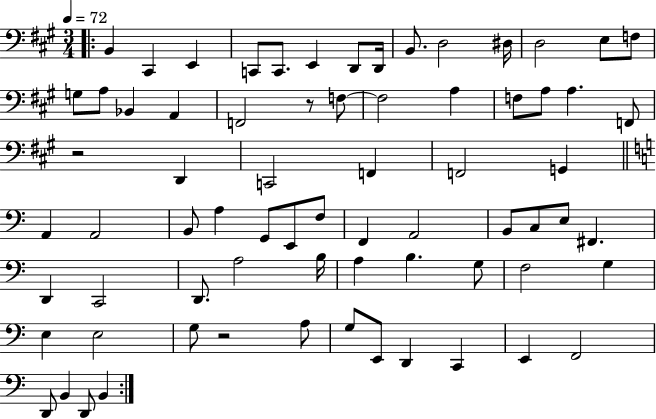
{
  \clef bass
  \numericTimeSignature
  \time 3/4
  \key a \major
  \tempo 4 = 72
  \repeat volta 2 { \bar ".|:" b,4 cis,4 e,4 | c,8 c,8. e,4 d,8 d,16 | b,8. d2 dis16 | d2 e8 f8 | \break g8 a8 bes,4 a,4 | f,2 r8 f8~ | f2 a4 | f8 a8 a4. f,8 | \break r2 d,4 | c,2 f,4 | f,2 g,4 | \bar "||" \break \key c \major a,4 a,2 | b,8 a4 g,8 e,8 f8 | f,4 a,2 | b,8 c8 e8 fis,4. | \break d,4 c,2 | d,8. a2 b16 | a4 b4. g8 | f2 g4 | \break e4 e2 | g8 r2 a8 | g8 e,8 d,4 c,4 | e,4 f,2 | \break d,8 b,4 d,8 b,4 | }
}